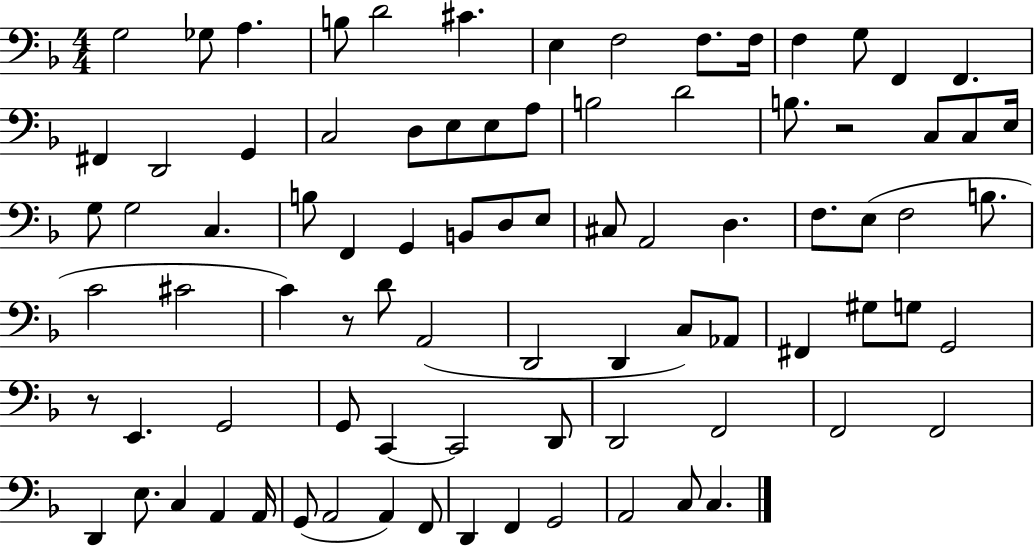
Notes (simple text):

G3/h Gb3/e A3/q. B3/e D4/h C#4/q. E3/q F3/h F3/e. F3/s F3/q G3/e F2/q F2/q. F#2/q D2/h G2/q C3/h D3/e E3/e E3/e A3/e B3/h D4/h B3/e. R/h C3/e C3/e E3/s G3/e G3/h C3/q. B3/e F2/q G2/q B2/e D3/e E3/e C#3/e A2/h D3/q. F3/e. E3/e F3/h B3/e. C4/h C#4/h C4/q R/e D4/e A2/h D2/h D2/q C3/e Ab2/e F#2/q G#3/e G3/e G2/h R/e E2/q. G2/h G2/e C2/q C2/h D2/e D2/h F2/h F2/h F2/h D2/q E3/e. C3/q A2/q A2/s G2/e A2/h A2/q F2/e D2/q F2/q G2/h A2/h C3/e C3/q.